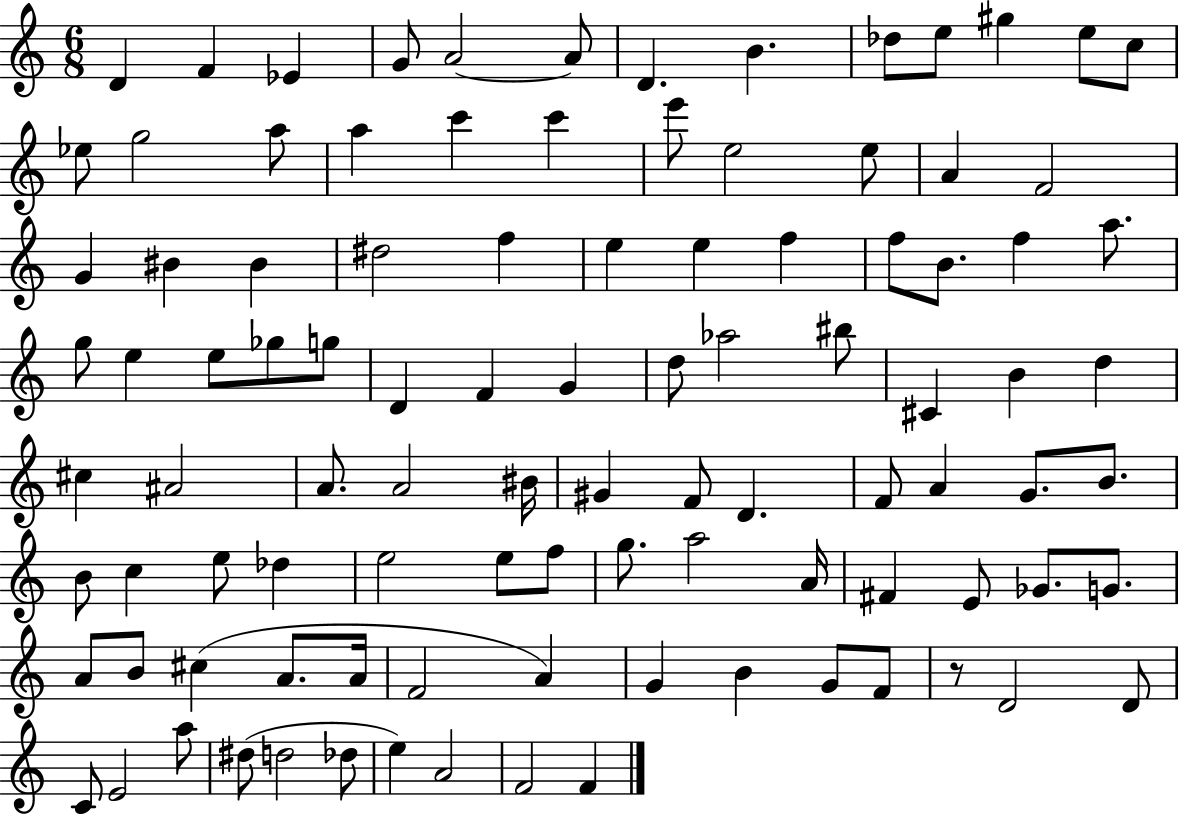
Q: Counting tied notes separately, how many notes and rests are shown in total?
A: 100